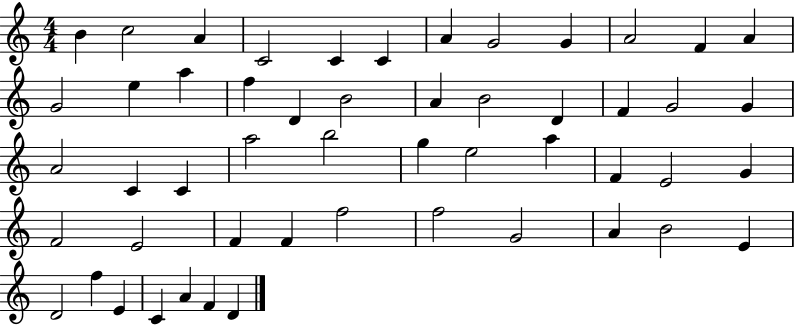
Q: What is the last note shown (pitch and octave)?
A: D4